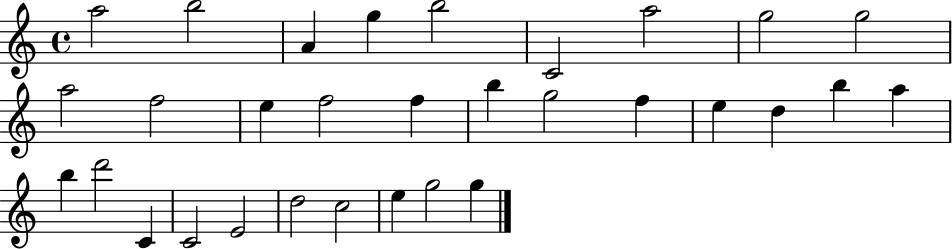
X:1
T:
M:C
L:1/8
K:C
a4 b4 | A2 g2 b4 | C4 a4 | g4 g4 |
a4 f4 | e2 f4 f2 | b2 g4 f2 | e2 d2 b2 a2 |
b2 d'4 C2 | C4 E4 | d4 c4 | e2 g4 g2 |]